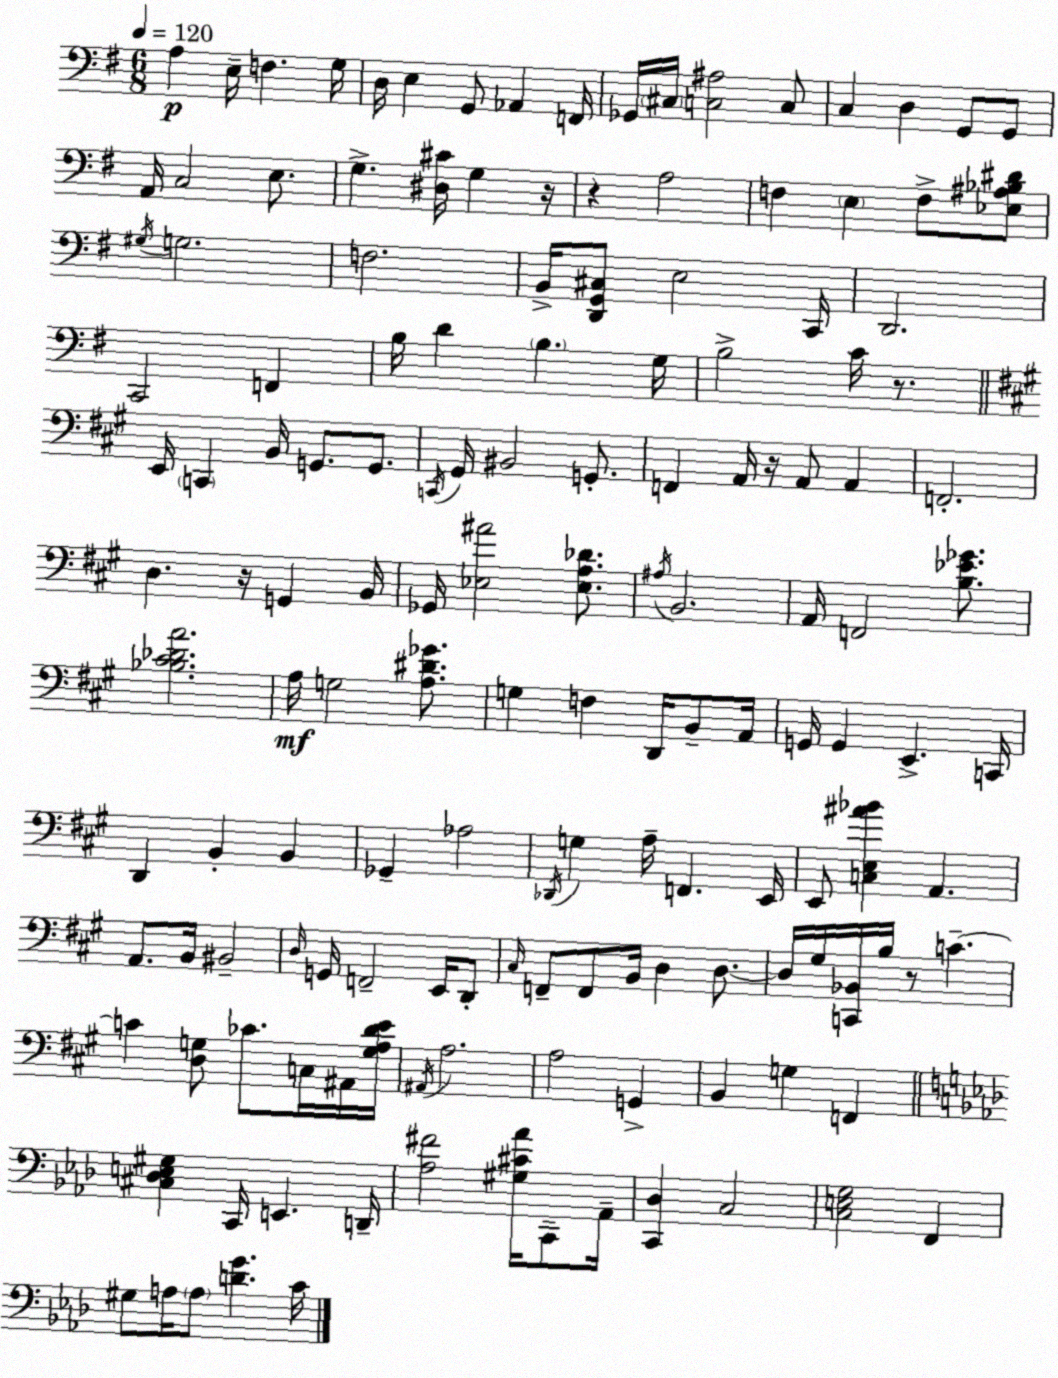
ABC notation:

X:1
T:
M:6/8
L:1/8
Q:1/4=120
K:Em clef=bass
!p!A,2 !tenuto!E,/2 =F,3 G,/2 | D,/2 E,2 G,, _A,,2 =F,,/2 | _G,,/2 ^C,/2 [=C,^A,]4 =C, | C,2 D,2 G,, G,, |
A,,/2 C,4 E,3/2 | !accent!G,3 [^D,^C]/2 G,2 z/2 | z2 A,4 | =F,2 E,2 !accent!=F, [_E,^A,_B,^D] |
{/^G,/2} =G,6 | =F,6 | !accent!B,,/2 [D,,G,,^C,] E,4 =C,,/2 | D,,6 |
C,,4 =F,,2 | B,/2 D2 B,3 G,/2 | !accent!B,4 C/2 z3/2 ||
K:A clef=bass
E,,/2 =C,,2 B,,/2 =G,,3/2 =G,,3/2 | {/=C,,/2} G,,/2 ^B,,4 .=G,,3/2 | =F,,2 A,,/2 z/2 A,, A,,2 | .=F,,6 |
D,3 z/2 =G,,2 B,,/2 | _G,,/2 [_E,^A]4 [_E,=A,_D]3/2 | {/^A,/2} B,,6 | A,,/2 =F,,4 [B,_E_G]3/2 |
[_B,C_DA]6 | !mf!A,/2 =G,4 [A,^D_G]3/2 | =G,2 =F,2 D,,/2 !tenuto!B,, A,,/2 | =G,,/2 =G,,2 !accent!E,,3 =C,,/2 |
D,,2 .B,,2 B,,2 | !tenuto!_G,,2 _A,4 | {/_D,,/2} =G,2 !tenuto!A,/2 =F,,3 E,,/2 | E,, [=C,E,^A_B]2 =A,,3 |
A,,3/2 B,,/2 !tenuto!^B,,4 | {D,/2} =G,,/2 !tenuto!=F,,4 E,,/2 .D,, | {C,/2} !tenuto!=F,, =F,, B,,/2 D,2 D,3/2- | D,/2 G,/2 [=C,,_B,,]/2 =B,/2 z !tenuto!=C3- |
=C2 [D,=G,] _C3/2 =C,/2 ^A,,/2 [=G,=A,DE]/2 | {/^A,,/2} =A,6 | A,4 !accent!=G,,2 | B,,2 =G,2 =F,,2 ||
K:Fm clef=bass
[^C,D,=E,^G,]2 =C,,/2 =E,,3 !tenuto!=D,,/2 | [A,^F]4 [^G,^CA]/2 !tenuto!=C,, !tenuto!A,,/2 | [C,,D,]2 C,4 | [C,=E,G,]4 F,,2 |
^G, =A,/2 =A, [=D=G]3 C/2 |]